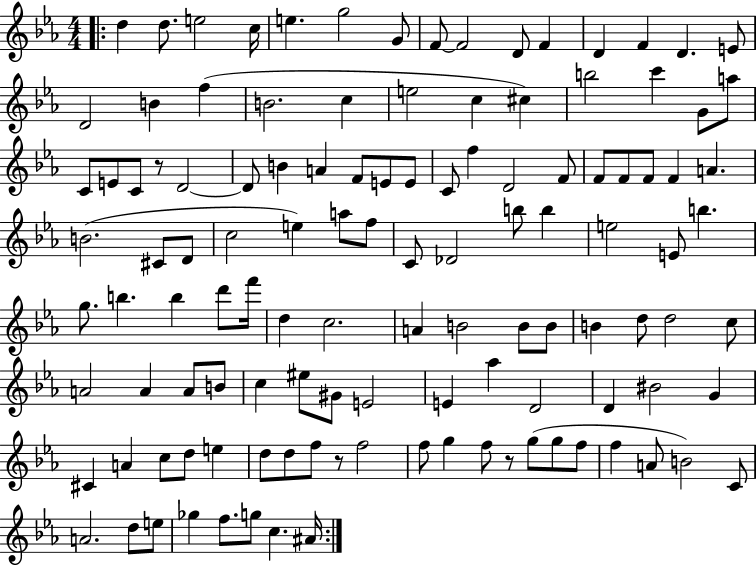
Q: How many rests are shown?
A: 3